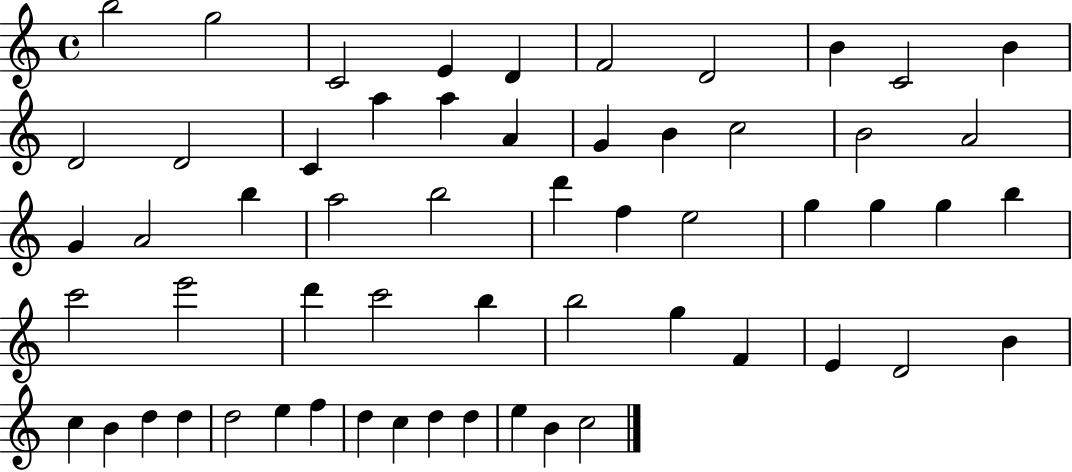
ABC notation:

X:1
T:
M:C
L:1/8
K:C
b4 g4 | C4 E2 D2 | F4 D4 | B2 C4 B2 |
D4 D4 | C2 a2 a2 A2 | G2 B2 c4 | B4 A4 |
G2 A4 b2 | a4 b4 | d'2 f2 e4 | g2 g2 g2 b2 |
c'4 e'4 | d'2 c'4 b2 | b4 g2 F2 | E2 D4 B2 |
c2 B2 d2 d2 | d4 e2 f2 | d2 c2 d2 d2 | e2 B2 c4 |]